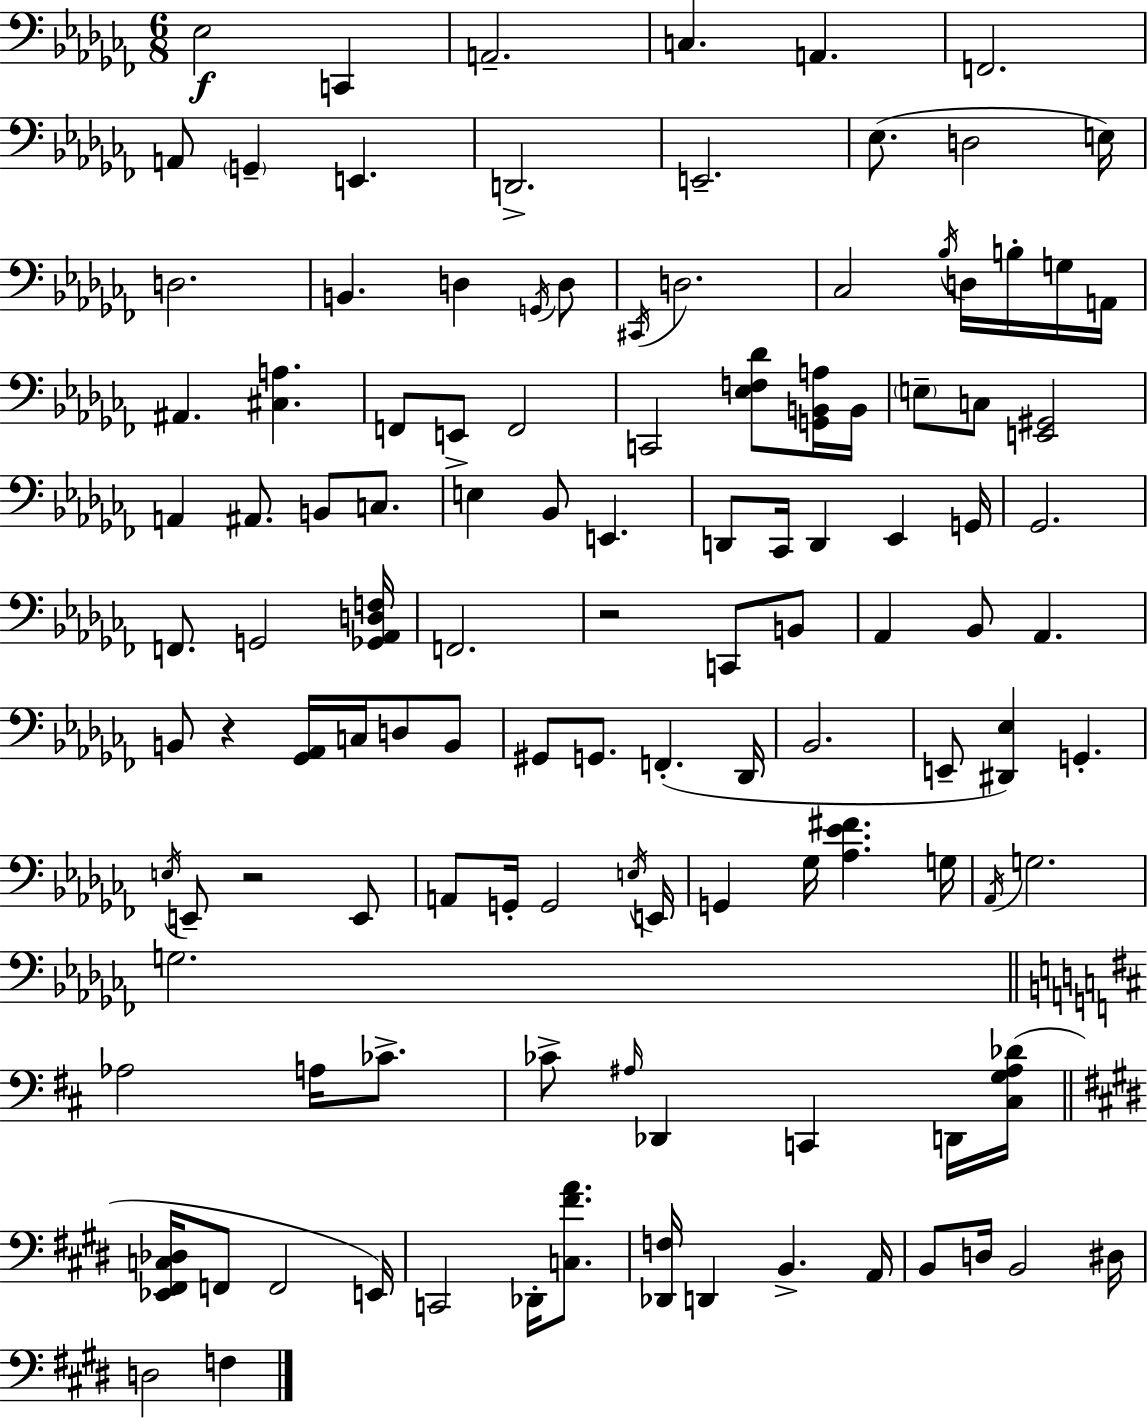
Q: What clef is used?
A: bass